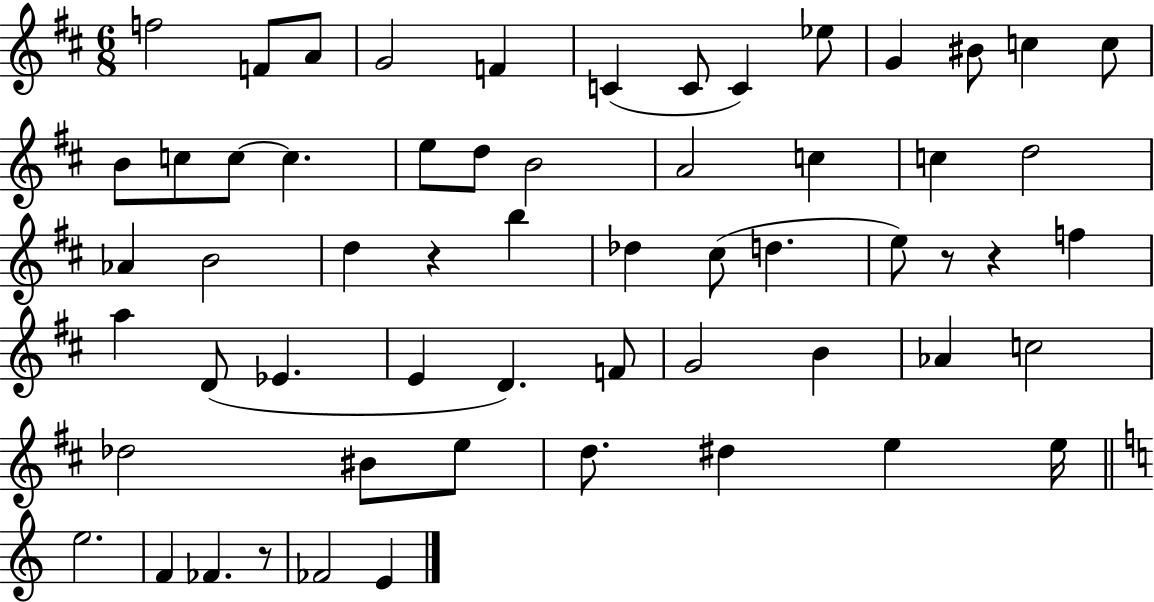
X:1
T:
M:6/8
L:1/8
K:D
=f4 =F A | G4 =F2 | (=C2 =C =C2) _e | G2 ^B =c2 =c |
B =c =c- =c3 | e d B4 | A4 =c2 | =c2 d4 |
_A2 B4 | d2 z2 b2 | _d2 (c =d3 | e) z z2 =f2 |
a2 (D _E3 | E2 D3) =F | G4 B2 | _A2 =c4 |
_d4 ^B e | d3/2 ^d2 e2 e/2 ||
K:Am
e6 | F2 _F3 z | _F4 E2 |]